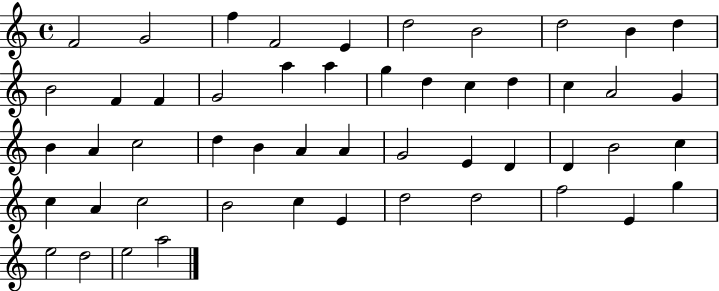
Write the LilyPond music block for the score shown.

{
  \clef treble
  \time 4/4
  \defaultTimeSignature
  \key c \major
  f'2 g'2 | f''4 f'2 e'4 | d''2 b'2 | d''2 b'4 d''4 | \break b'2 f'4 f'4 | g'2 a''4 a''4 | g''4 d''4 c''4 d''4 | c''4 a'2 g'4 | \break b'4 a'4 c''2 | d''4 b'4 a'4 a'4 | g'2 e'4 d'4 | d'4 b'2 c''4 | \break c''4 a'4 c''2 | b'2 c''4 e'4 | d''2 d''2 | f''2 e'4 g''4 | \break e''2 d''2 | e''2 a''2 | \bar "|."
}